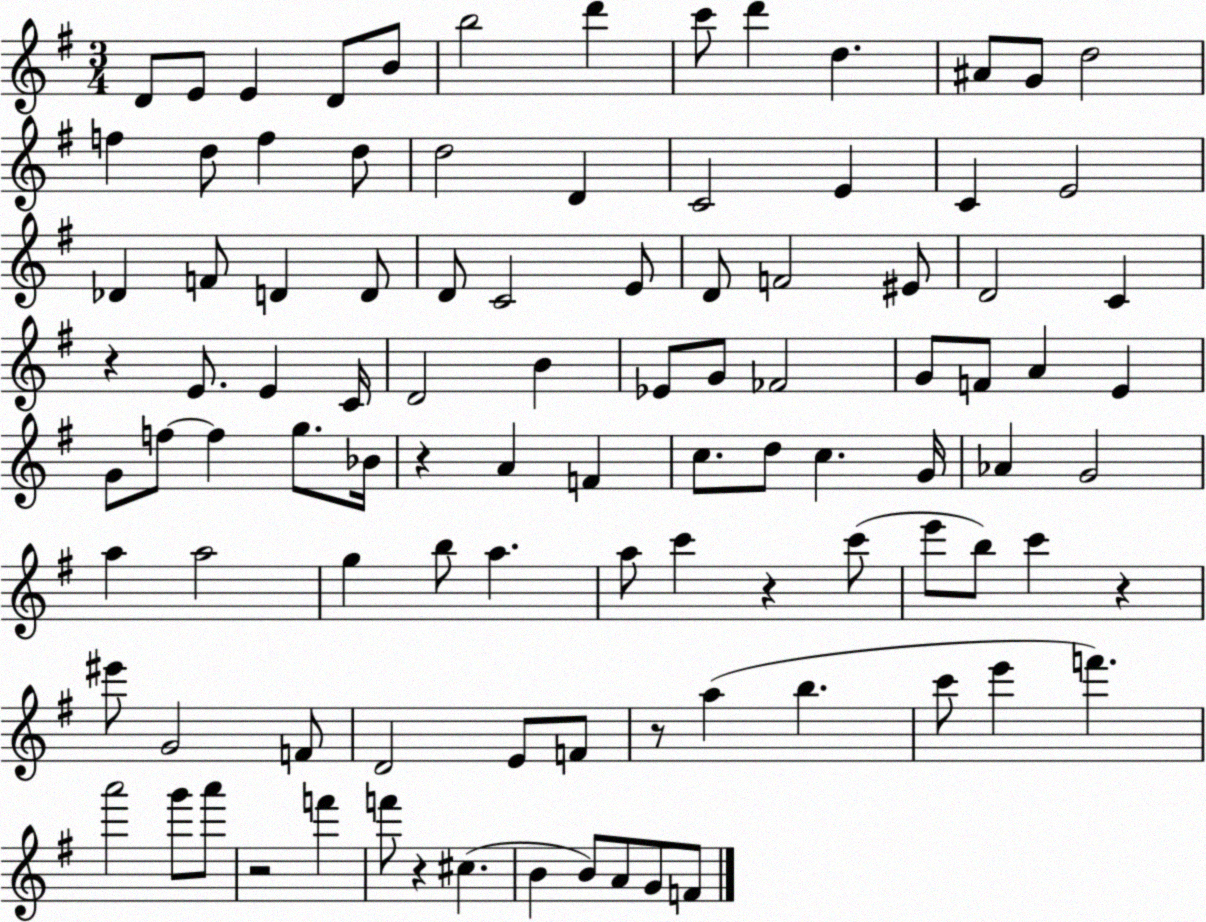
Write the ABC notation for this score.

X:1
T:
M:3/4
L:1/8
K:G
D E E2 D B | b4 d'2 | c' d'2 d3 | ^A G d4 |
=f2 d =f2 d | d4 D2 | C4 E2 | C2 E4 |
_D2 =F =D2 =D | D C4 E | D =F4 ^E | D4 C2 |
z2 E3/2 E2 C/2 | D4 B2 | _E G _F4 | G =F A2 E2 |
G =f- =f2 g3/2 _B/2 | z2 A2 =F2 | c3/2 d c3 G/2 | _A2 G4 |
a2 a4 | g2 b a3 | a c'2 z2 (c' | e' b) c'2 z2 |
^e' G4 =F | D4 E =F | z (a2 b3 | c' e'2 =f'3) |
a'4 g' a' | z4 =f'2 | =f' z2 (^c3 | B2 B) A G =F |]